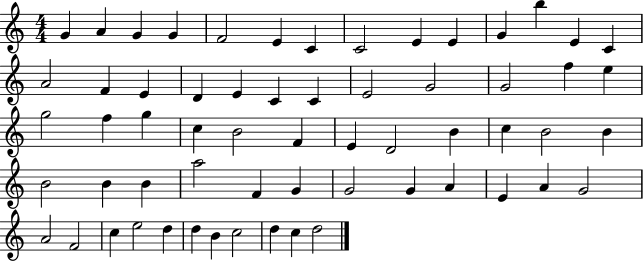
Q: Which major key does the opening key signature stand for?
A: C major